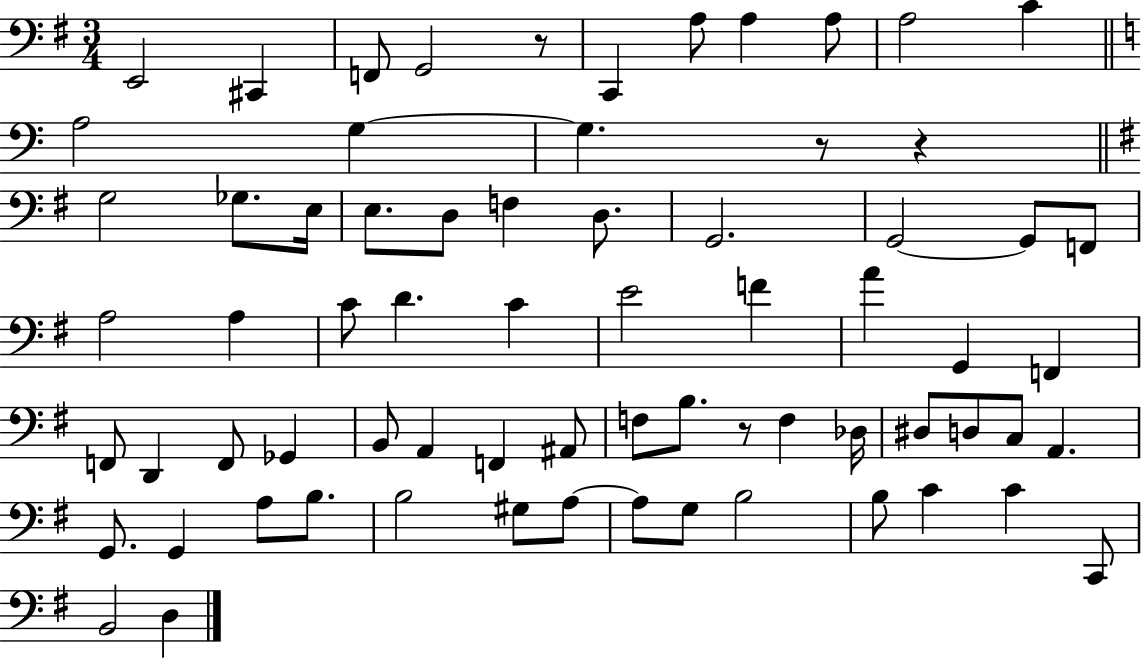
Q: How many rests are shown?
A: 4